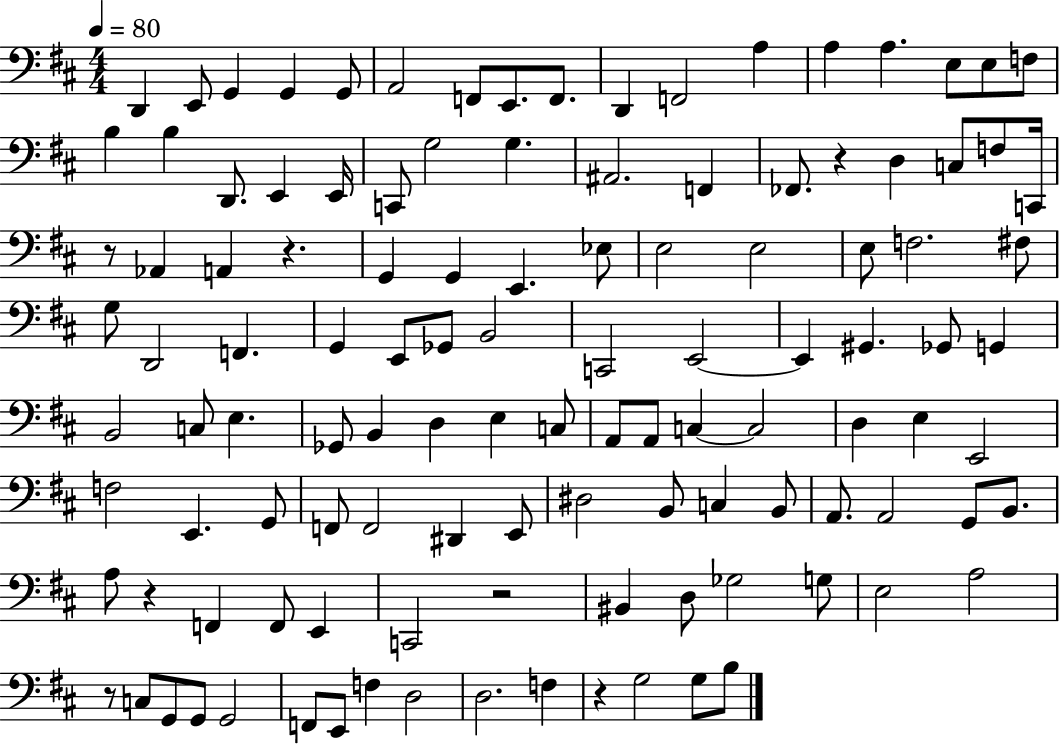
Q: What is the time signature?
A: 4/4